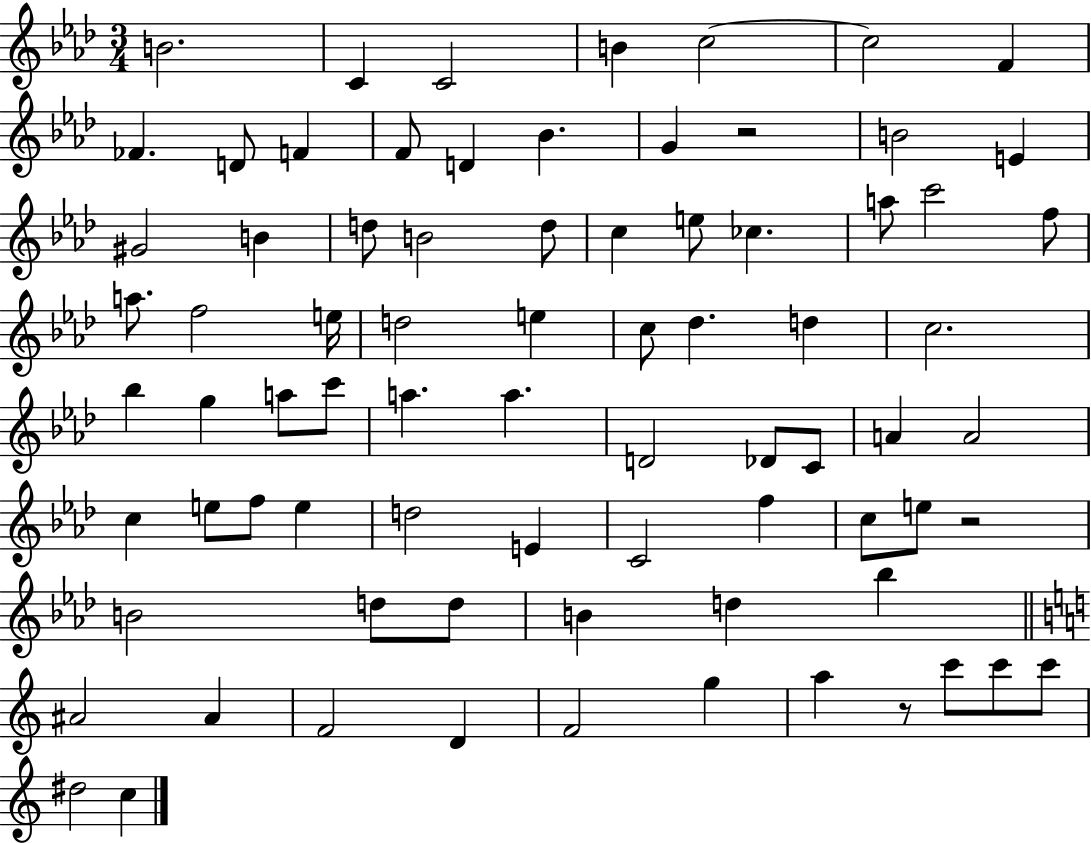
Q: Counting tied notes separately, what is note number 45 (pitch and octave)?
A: C4